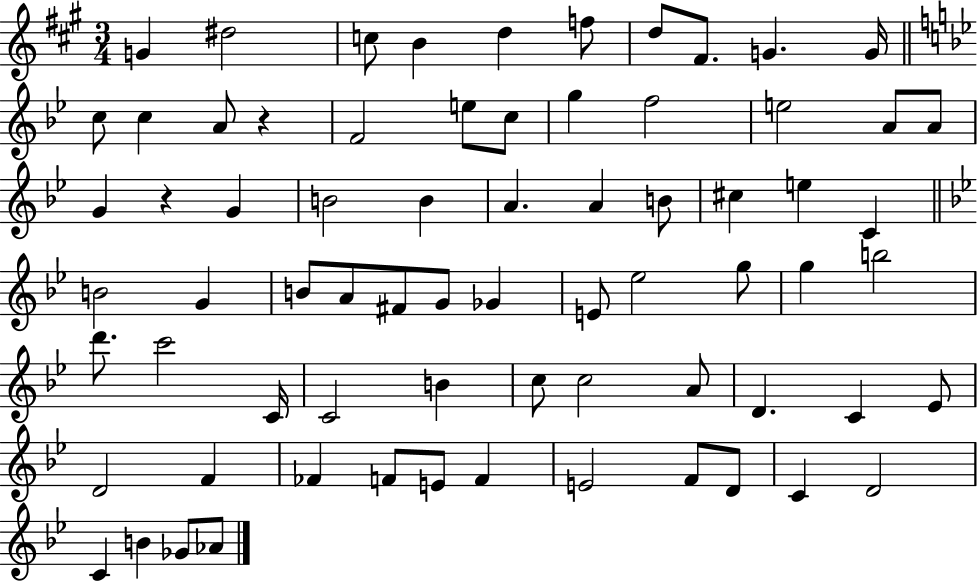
X:1
T:
M:3/4
L:1/8
K:A
=G2 ^d4 | =c B2 d2 =f | d F3/2 =G3 =G/2 ||
K:Gm
c c2 A z2 | F4 =e c | g2 f4 | =e4 A A |
G2 z2 G2 | =B4 =B2 | A3 A2 =B | ^c2 =e2 =C2 ||
K:Bb
=B4 G2 | =B A ^F G _G2 | =E _e4 g | g2 =b4 |
d'3/2 c'4 C/2 | C4 =B2 | c c4 A | D3 C2 E |
D4 F2 | _F2 =F =E =F2 | =E4 F D | C2 D4 |
C2 =B2 _G _A |]